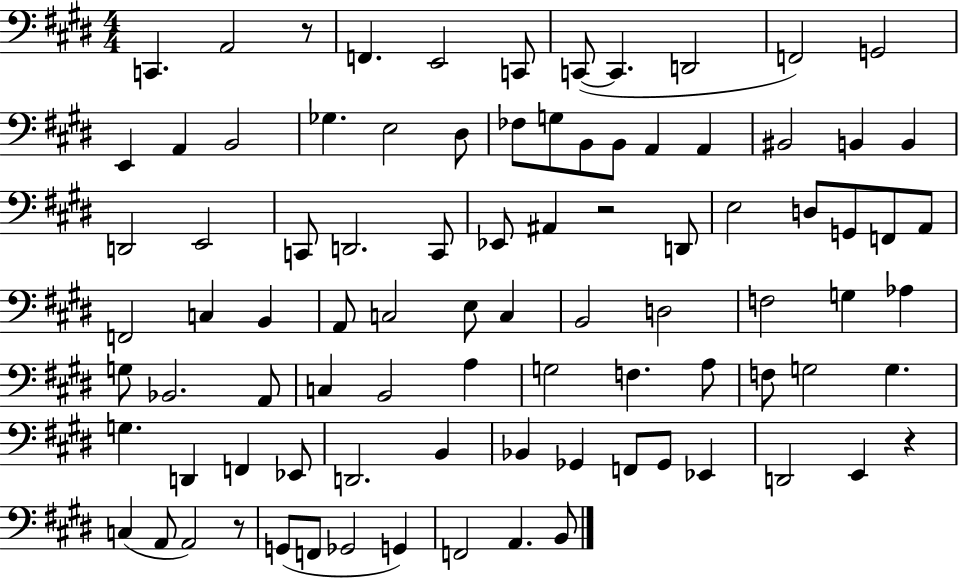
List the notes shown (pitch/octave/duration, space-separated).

C2/q. A2/h R/e F2/q. E2/h C2/e C2/e C2/q. D2/h F2/h G2/h E2/q A2/q B2/h Gb3/q. E3/h D#3/e Fb3/e G3/e B2/e B2/e A2/q A2/q B#2/h B2/q B2/q D2/h E2/h C2/e D2/h. C2/e Eb2/e A#2/q R/h D2/e E3/h D3/e G2/e F2/e A2/e F2/h C3/q B2/q A2/e C3/h E3/e C3/q B2/h D3/h F3/h G3/q Ab3/q G3/e Bb2/h. A2/e C3/q B2/h A3/q G3/h F3/q. A3/e F3/e G3/h G3/q. G3/q. D2/q F2/q Eb2/e D2/h. B2/q Bb2/q Gb2/q F2/e Gb2/e Eb2/q D2/h E2/q R/q C3/q A2/e A2/h R/e G2/e F2/e Gb2/h G2/q F2/h A2/q. B2/e